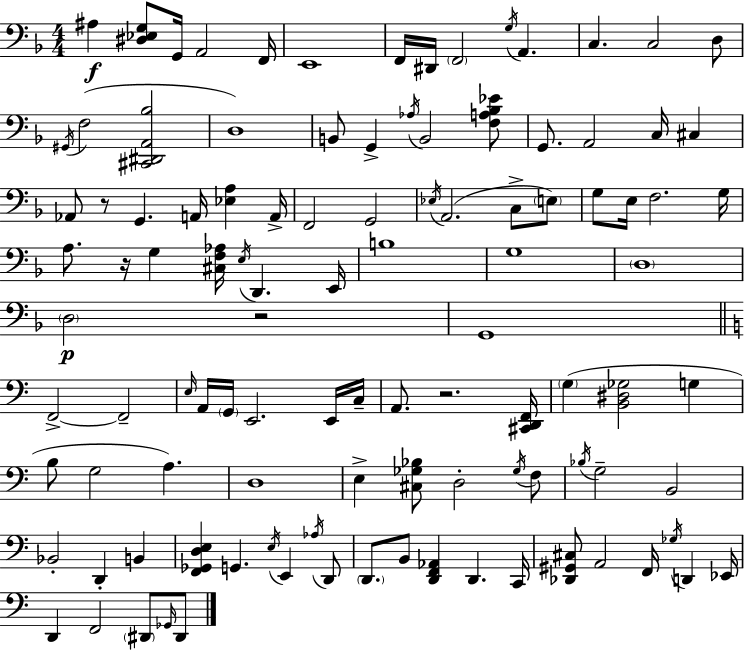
{
  \clef bass
  \numericTimeSignature
  \time 4/4
  \key f \major
  ais4\f <dis ees g>8 g,16 a,2 f,16 | e,1 | f,16 dis,16 \parenthesize f,2 \acciaccatura { g16 } a,4. | c4. c2 d8 | \break \acciaccatura { gis,16 }( f2 <cis, dis, a, bes>2 | d1) | b,8 g,4-> \acciaccatura { aes16 } b,2 <f a bes ees'>8 | g,8. a,2 c16 cis4 | \break aes,8 r8 g,4. a,16 <ees a>4 a,16-> | f,2 g,2 | \acciaccatura { ees16 } a,2.( c8-> \parenthesize e8) | g8 e16 f2. g16 | \break a8. r16 g4 <cis f aes>16 \acciaccatura { e16 } d,4. e,16 | b1 | g1 | \parenthesize d1 | \break \parenthesize d2\p r2 | g,1 | \bar "||" \break \key c \major f,2->~ f,2-- | \grace { e16 } a,16 \parenthesize g,16 e,2. e,16 c16-- | a,8. r2. <cis, d, f,>16 | \parenthesize g4( <b, dis ges>2 g4 | \break b8 g2 a4.) | d1 | e4-> <cis ges bes>8 d2-. \acciaccatura { ges16 } f8 | \acciaccatura { bes16 } g2-- b,2 | \break bes,2-. d,4-. b,4 | <f, ges, d e>4 g,4. \acciaccatura { e16 } e,4 \acciaccatura { aes16 } d,8 | \parenthesize d,8. b,8 <d, f, aes,>4 d,4. c,16 | <des, gis, cis>8 a,2 f,16 \acciaccatura { ges16 } d,4 ees,16 | \break d,4 f,2 \parenthesize dis,8 \grace { ges,16 } dis,8 | \bar "|."
}